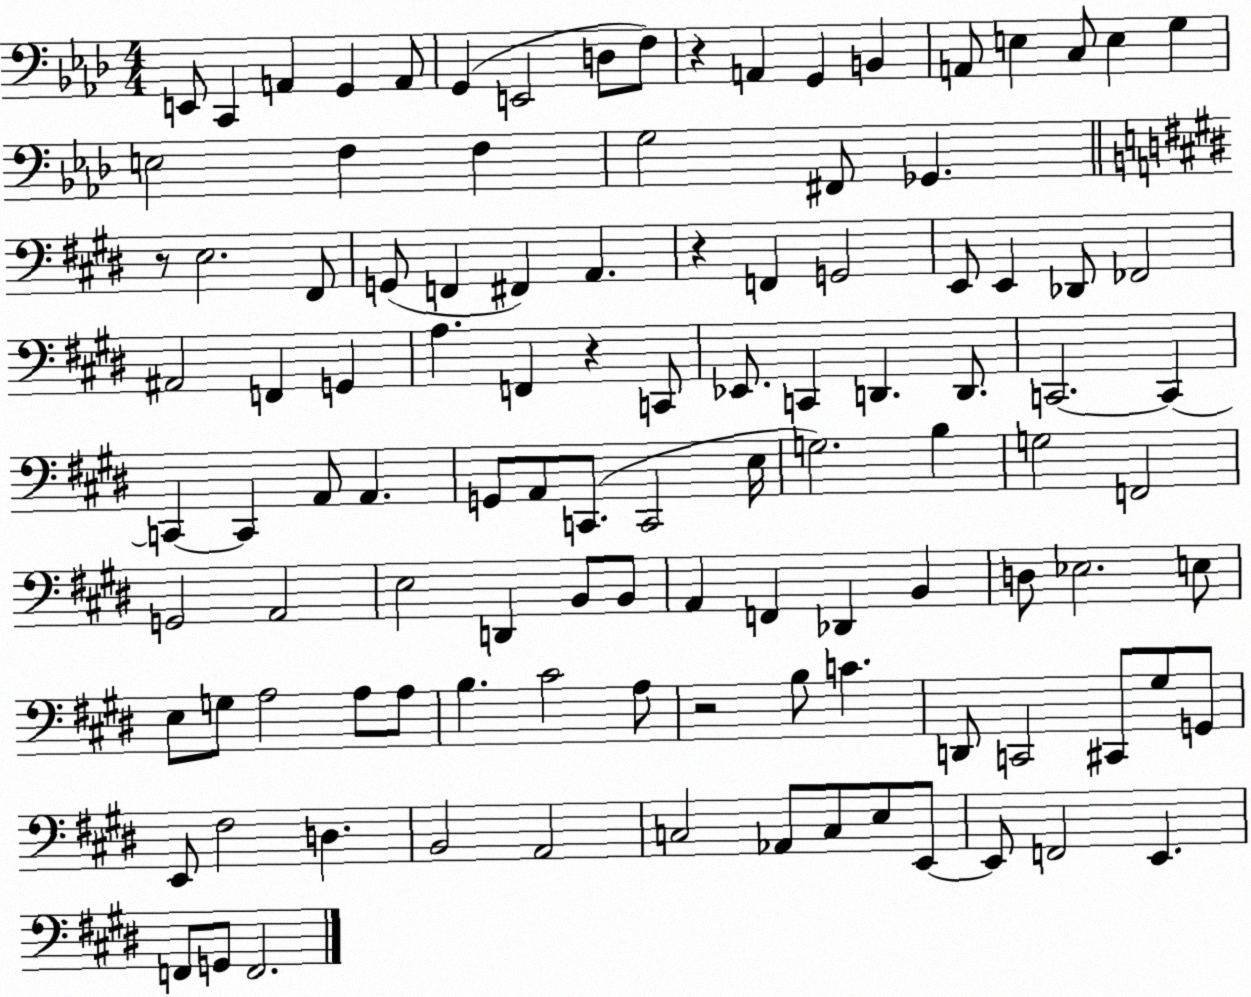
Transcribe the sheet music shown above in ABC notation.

X:1
T:
M:4/4
L:1/8
K:Ab clef=bass
=E,, C,,2 =A,,2 G,,2 =A,, | (G,,2 =E,,4 =D, F,) | z2 =A,,2 G,,2 =B,,2 | =A,, =E,2 C, =E,2 G,2 |
=E,4 F,2 F,2 | G,4 ^F,, _G,,3 ||
K:E clef=bass
z E,6 F,, | (=G,, =F,,2 ^F,,2) A,,3 | z2 =F,,2 =G,,4 | E,, E,,2 _D,, _F,,4 |
^A,,4 =F,,2 =G,,2 | A,3 =F,,2 z2 =C,, | _E,,3/2 =C,,2 =D,,3 =D,,3/2 | =C,,6- =C,,2- |
=C,,2- =C,,2 A,, A,,3 | =G,, A,, (=C,,3/2 =C,,4 E,/2 | =G,6) B,2 | =G,4 =F,,4 |
=G,,4 A,,4 | E,4 =D,,2 B,, B,, | A,,2 =F,,2 _D,,2 B,,2 | =D, _E,6 =E, |
E, =G, A,4 A, A, | B,3 C4 A, | z4 B, =C3 | =D,, =C,,4 ^C,, G, =G,, |
E,, F,4 =D,3 | B,,4 A,,4 | =C,4 _A,, =C, E, E,,- | E,, =F,,4 E,,3 |
=F,, =G,, =F,,6 |]